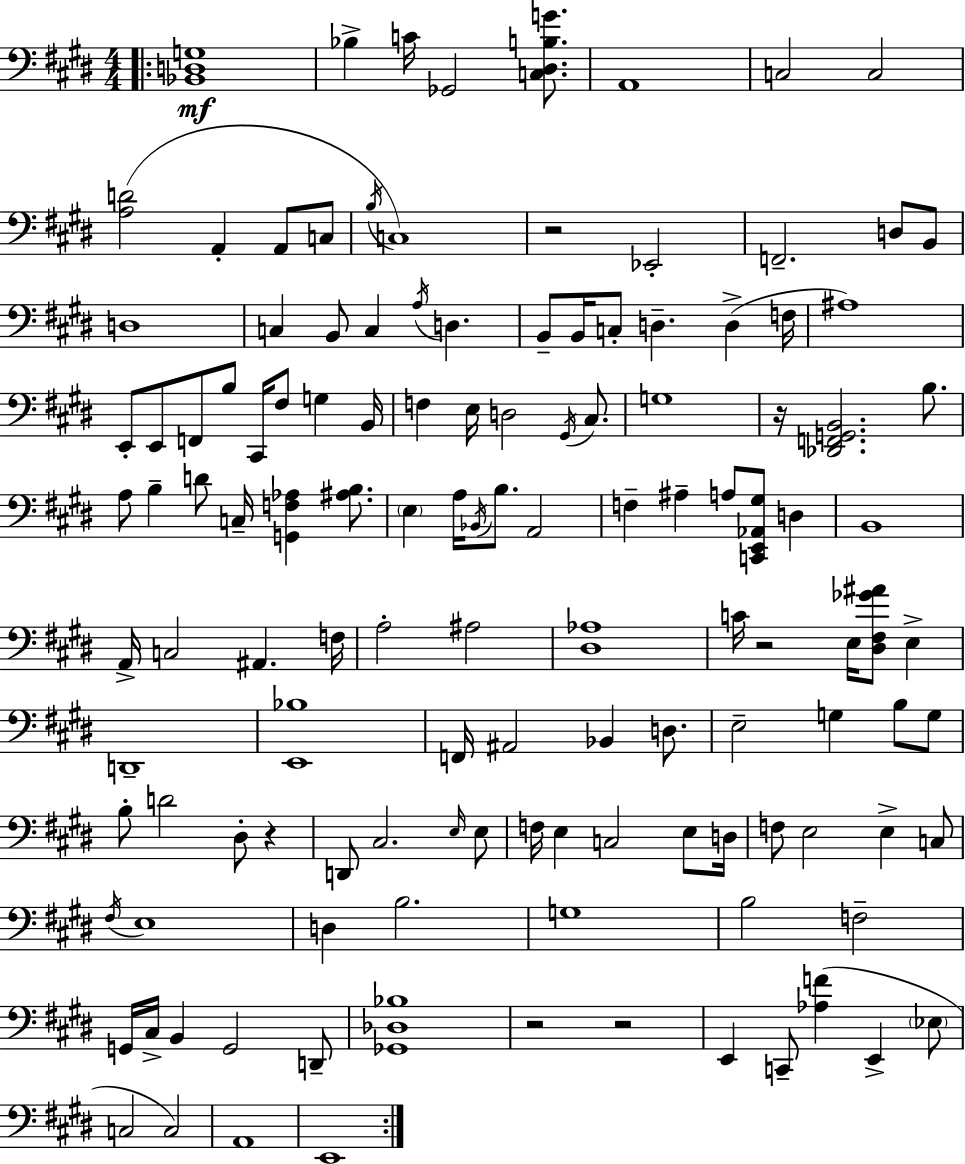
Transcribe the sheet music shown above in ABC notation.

X:1
T:
M:4/4
L:1/8
K:E clef=bass
|: !mf![_B,,=D,=G,]8 | !accent!_B,2 =C/2 _G,,4 [=C,D,=B,=G]3/2 | A,,8 | =C,4 =C,4 |
([A,=D]4 .A,,2 A,, =C, | {/B,/2} =C,8) | z4 ._E,,4 | !tenuto!=F,,6 =D, B,, |
=D,8 | =C,2 B,, =C,2 {/A,/2} =D,3 | !tenuto!B,, B,,/2 .=C, !tenuto!=D,3 (!accent!=D,2 =F,/2 | ^A,8) |
.E,, E,, =F,, B, C,,/2 ^F, =G,2 B,,/2 | =F,2 E,/2 =D,4 {/G,,/2} C,3/2 | =G,8 | z/2 [_D,,=F,,=G,,B,,]6 B,3/2 |
A, !tenuto!B,2 =D !tenuto!=C,/2 [=G,,=F,_A,]2 [^A,B,]3/2 | E,2 A,/2 {/_B,,/2} =B,3/2 A,,4 | !tenuto!=F,2 !tenuto!^A,2 =A, [=C,,E,,_A,,G,] =D,2 | B,,8 |
!accent!A,,/2 =C,4 ^A,,3 =F,/2 | .A,4 ^A,4 | [D,_A,]8 | =C/2 z4 E,/2 [D,F,_G^A] !accent!E,2 |
!tenuto!=D,,8 | [E,,_B,]8 | =F,,/2 ^A,,4 _B,,2 =D,3/2 | !tenuto!E,4 =G,2 B, =G, |
.B, =D4 .^D, z2 | =D,, C,6 {E,/2} E, | =F,/2 E,2 =C,4 E, =D,/2 | =F, E,4 !accent!E,2 =C, |
{/F,/2} E,8 | =D,2 B,6 | =G,8 | B,4 !tenuto!=F,4 |
=G,,/2 !accent!C,/2 B,,2 =G,,4 !tenuto!=D,, | [_G,,_D,_B,]8 | z4 z4 | E,,2 !tenuto!=C,, ([_A,=F]2 !accent!E,,2 _E, |
=C,4 =C,4) | A,,8 | E,,8 :|